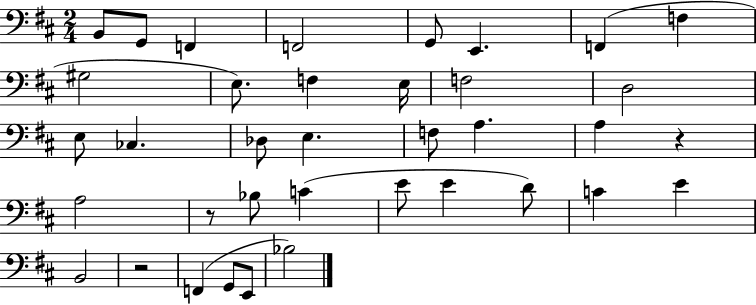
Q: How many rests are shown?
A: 3